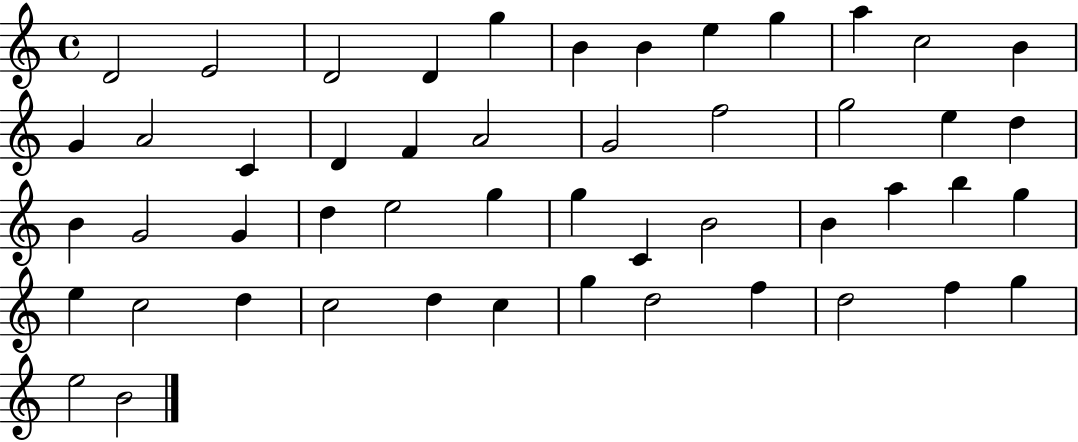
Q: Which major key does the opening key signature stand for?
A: C major